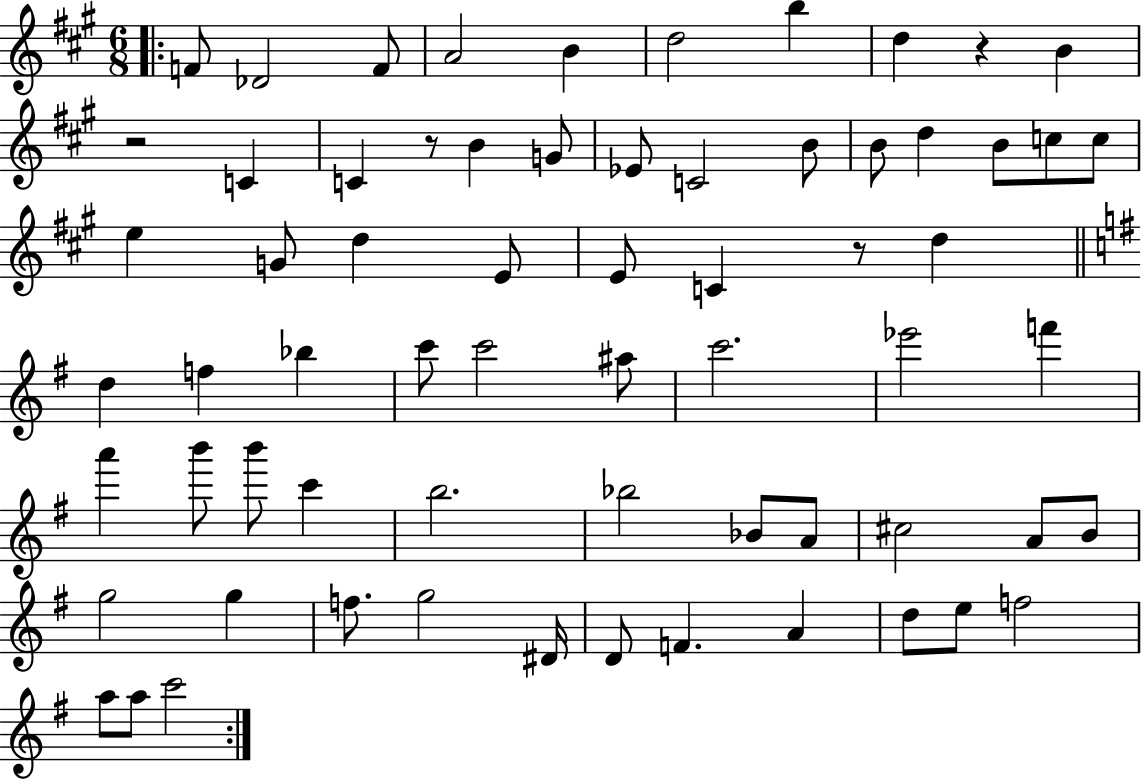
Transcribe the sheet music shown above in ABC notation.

X:1
T:
M:6/8
L:1/8
K:A
|: =F _D4 =F | A4 B2 | d4 b2 | d2 z2 B2 |
z4 =C2 | =C2 z B2 =G | _E =C4 B | B d2 B =c =c |
e2 =G d2 E | E =C2 z d2 ||
K:G
d2 =f2 _b2 | c' c'4 ^a | c'6 | _e'4 =f'2 |
a'2 b' b' c'2 | b6 | _b4 _B A | ^c4 A B |
g4 g2 | =f3/2 g4 ^D/2 | D =F3 A2 | d e =f4 |
a a c'4 :|